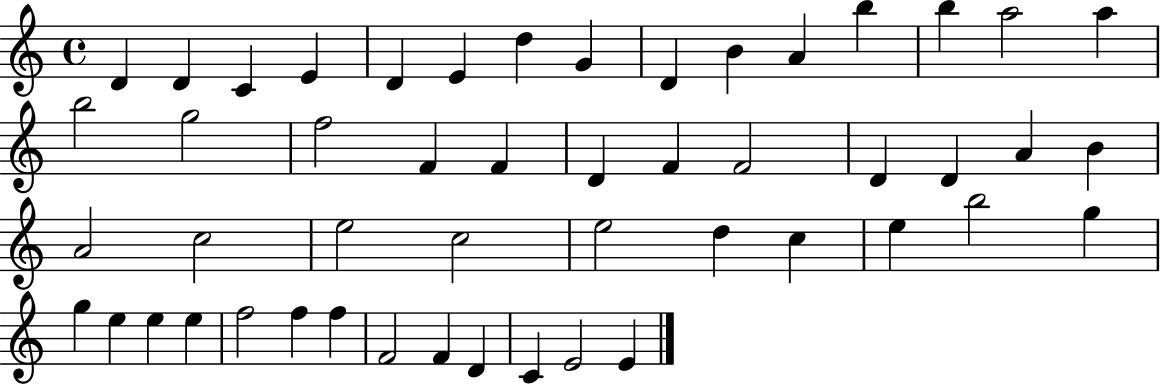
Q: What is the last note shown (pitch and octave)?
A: E4